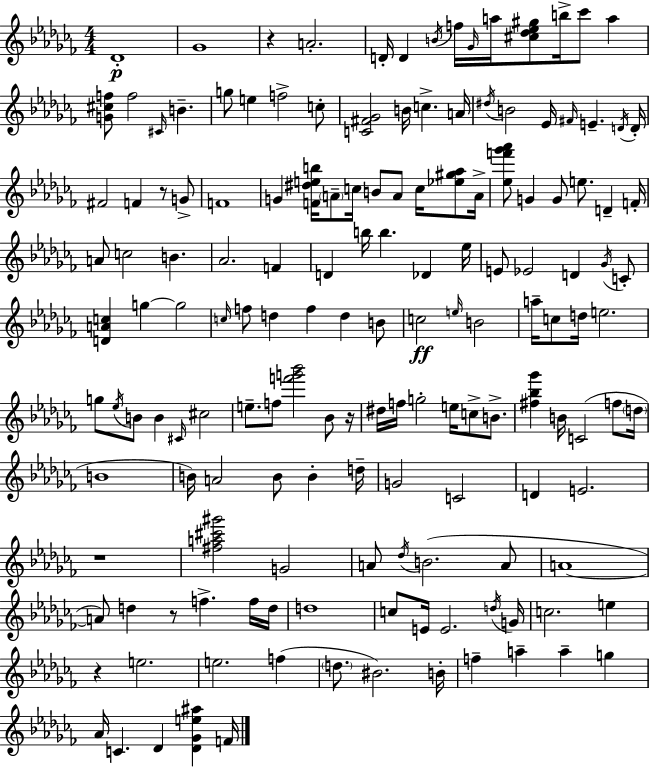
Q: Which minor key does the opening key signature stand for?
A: Ab minor